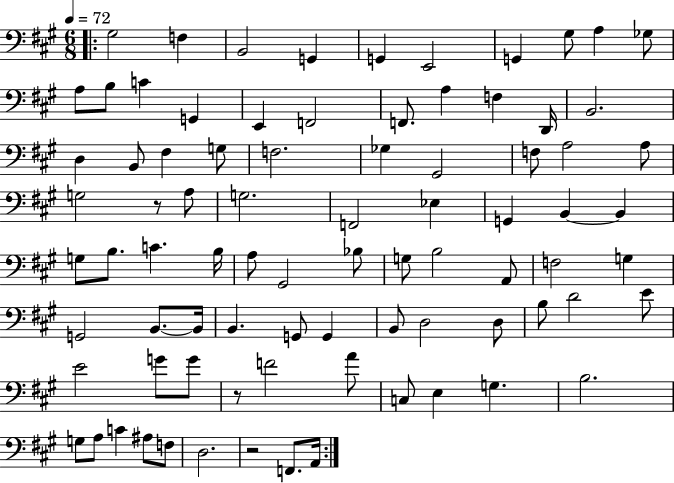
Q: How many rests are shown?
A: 3